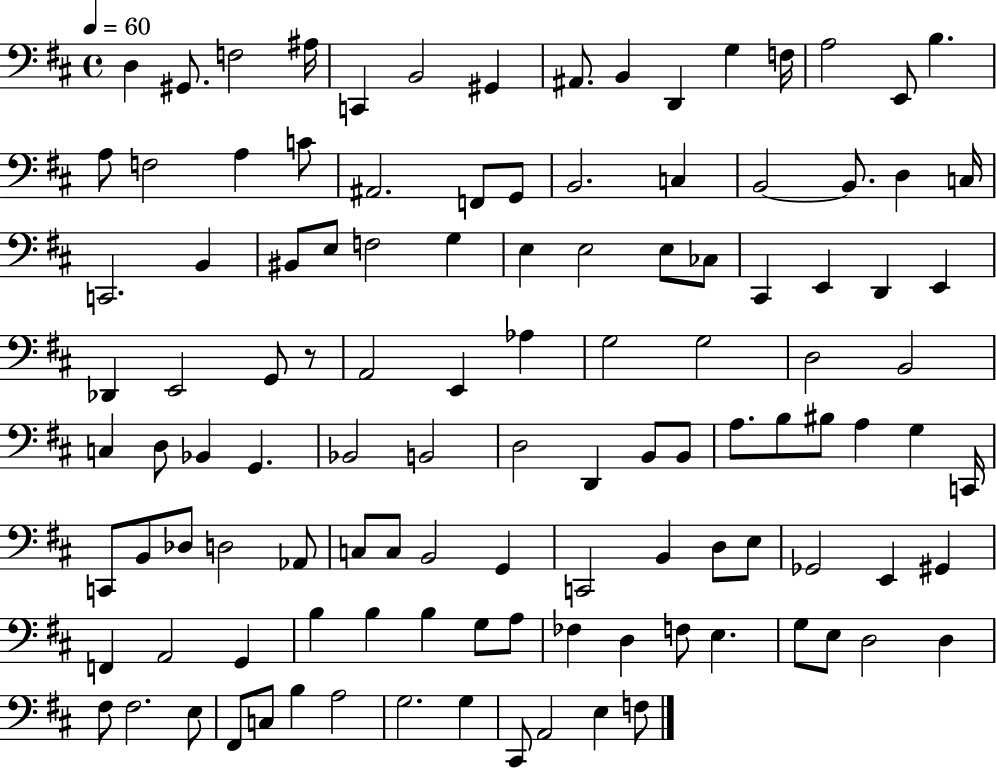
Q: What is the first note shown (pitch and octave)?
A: D3